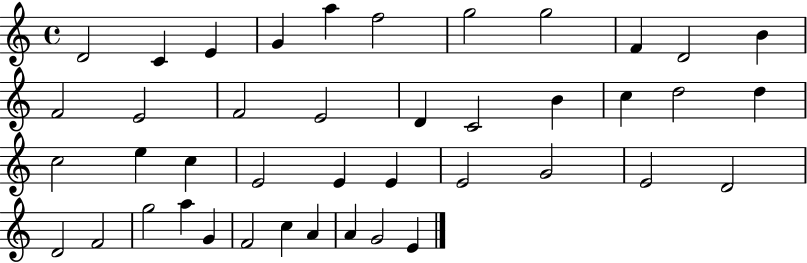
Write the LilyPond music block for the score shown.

{
  \clef treble
  \time 4/4
  \defaultTimeSignature
  \key c \major
  d'2 c'4 e'4 | g'4 a''4 f''2 | g''2 g''2 | f'4 d'2 b'4 | \break f'2 e'2 | f'2 e'2 | d'4 c'2 b'4 | c''4 d''2 d''4 | \break c''2 e''4 c''4 | e'2 e'4 e'4 | e'2 g'2 | e'2 d'2 | \break d'2 f'2 | g''2 a''4 g'4 | f'2 c''4 a'4 | a'4 g'2 e'4 | \break \bar "|."
}